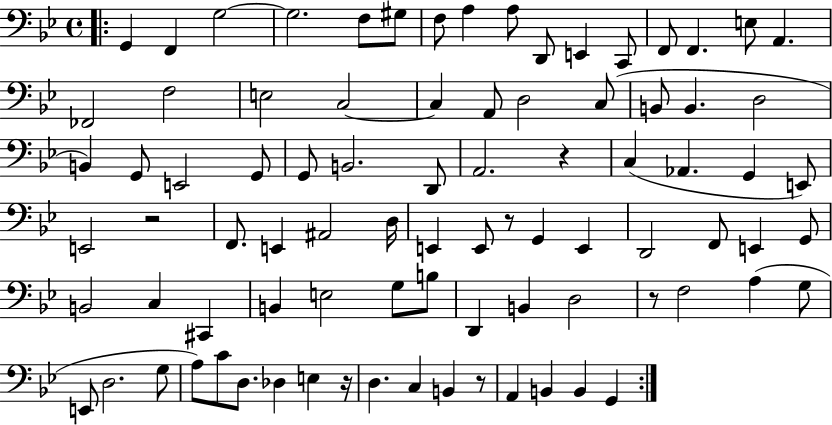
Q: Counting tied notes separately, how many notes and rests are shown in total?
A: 86